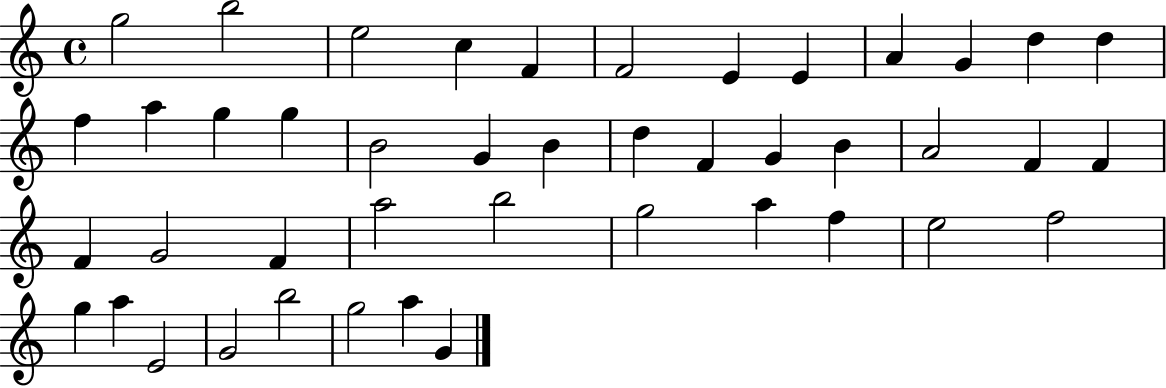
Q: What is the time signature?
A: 4/4